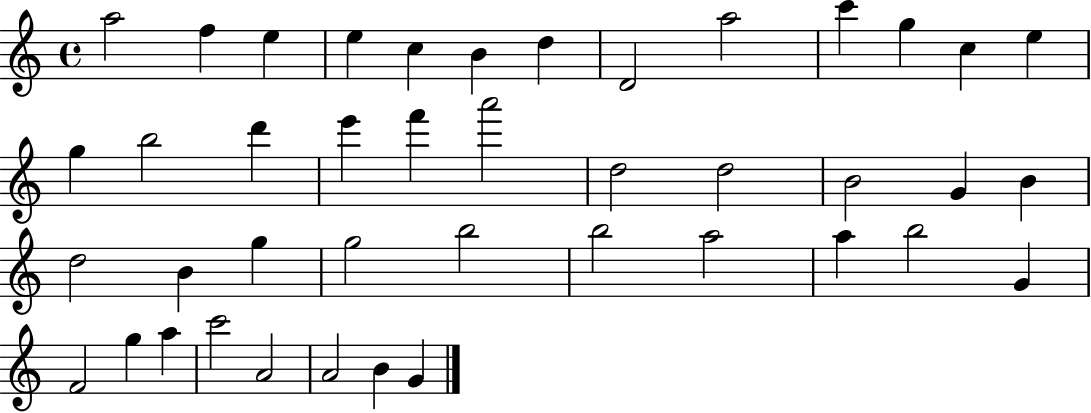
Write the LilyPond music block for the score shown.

{
  \clef treble
  \time 4/4
  \defaultTimeSignature
  \key c \major
  a''2 f''4 e''4 | e''4 c''4 b'4 d''4 | d'2 a''2 | c'''4 g''4 c''4 e''4 | \break g''4 b''2 d'''4 | e'''4 f'''4 a'''2 | d''2 d''2 | b'2 g'4 b'4 | \break d''2 b'4 g''4 | g''2 b''2 | b''2 a''2 | a''4 b''2 g'4 | \break f'2 g''4 a''4 | c'''2 a'2 | a'2 b'4 g'4 | \bar "|."
}